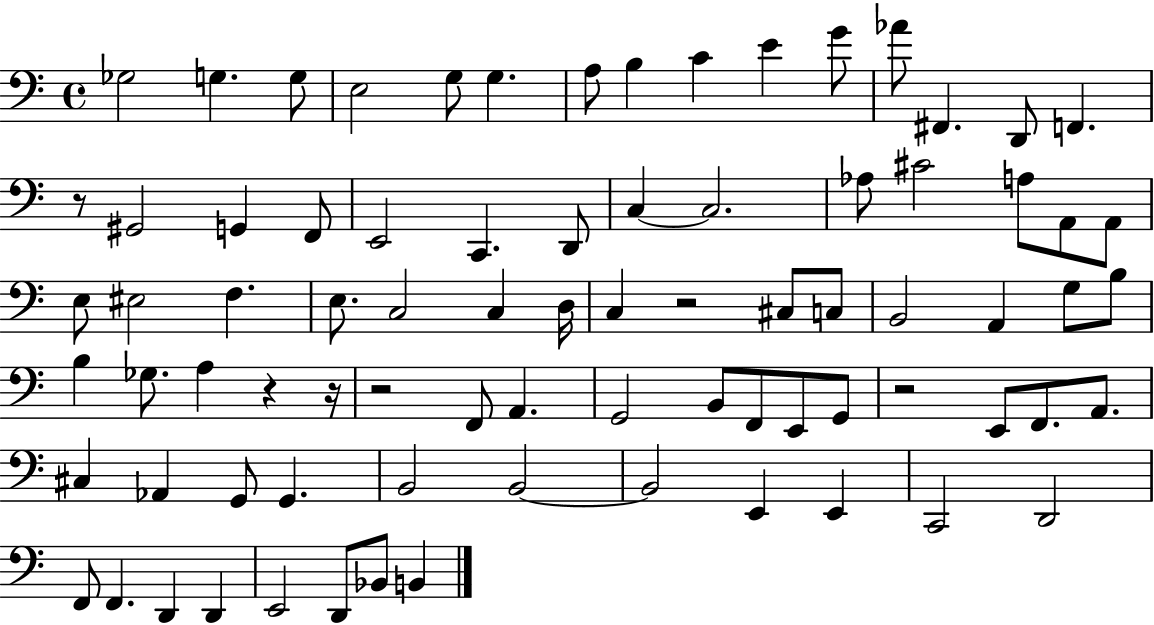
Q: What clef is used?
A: bass